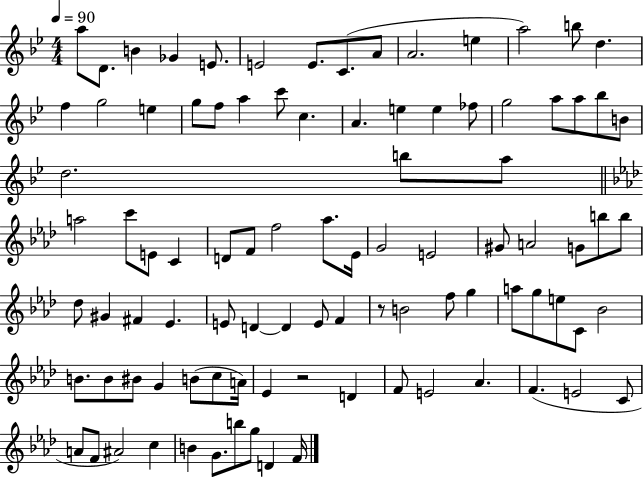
X:1
T:
M:4/4
L:1/8
Q:1/4=90
K:Bb
a D3/2 =B2 _G2 =E3/2 | =E4 =E3/2 (C3/2 A | A6 =e2 | a4) =b d3 |
f2 g4 =e2 | g f a2 c' c3 | A3 =e2 =e2 _f | g4 a a b =B |
d6 =b a ||
K:Fm
=a4 c' =E C2 | =D F f4 a3/2 E/2 | G4 =E4 | ^G =A4 =G =b =b |
d ^G2 ^F2 E3 | =E =D2- =D2 =E F2 | z =B4 f g2 | =a g =e C B4 |
=B3/2 =B ^B G2 (=B c =A/2) | E2 z4 =D2 | F =E4 A3 | (F3 =E4 C |
=A F ^A4) c2 | =B2 G3/2 =b g =D2 F/2 |]